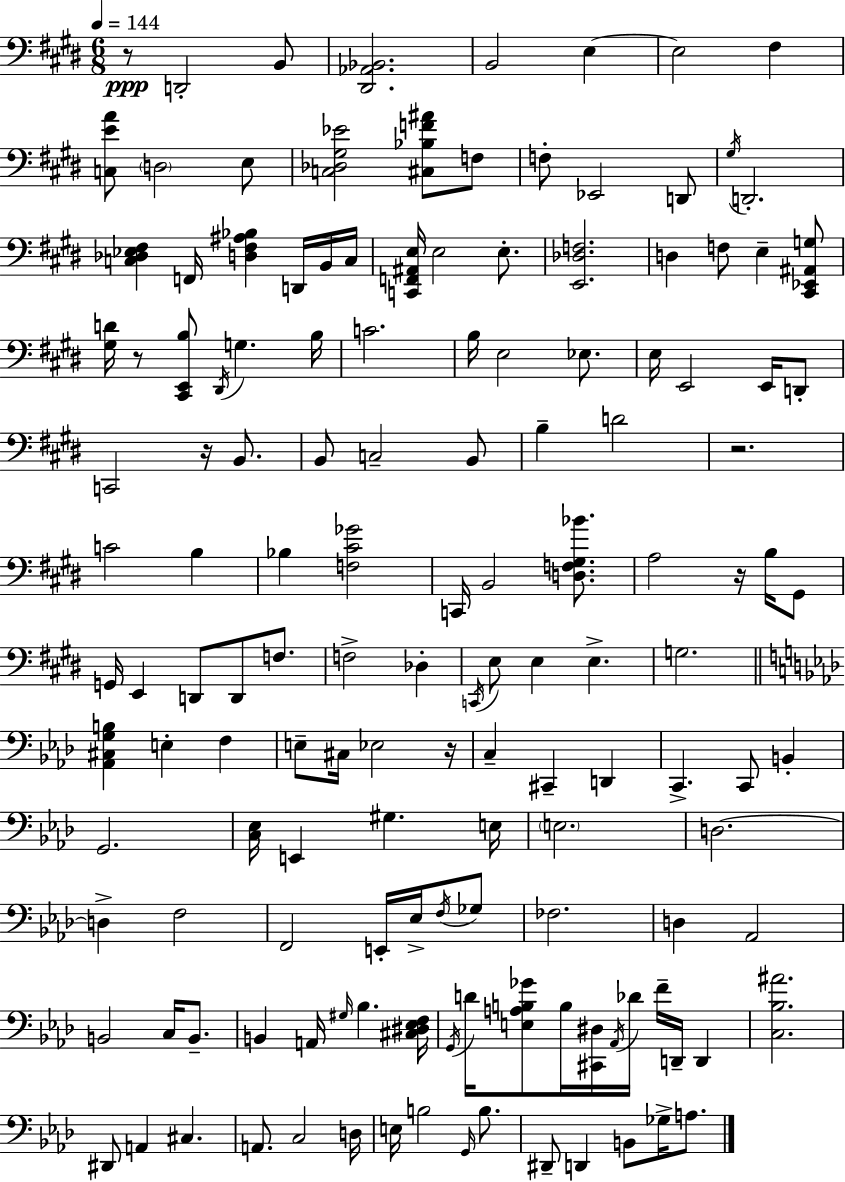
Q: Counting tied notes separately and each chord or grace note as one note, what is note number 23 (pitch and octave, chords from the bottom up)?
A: B2